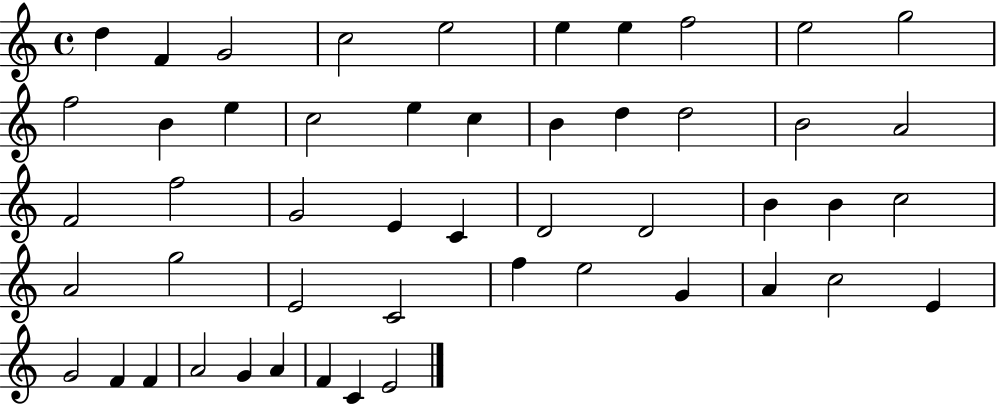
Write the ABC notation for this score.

X:1
T:
M:C
L:1/8
K:C
d2 F2 G4 | c4 e4 | e2 e2 f4 | e4 g4 |
f4 B2 e2 | c4 e2 c2 | B2 d2 d4 | B4 A4 |
F4 f4 | G4 E2 C2 | D4 D4 | B2 B2 c4 |
A4 g4 | E4 C4 | f2 e4 G2 | A2 c4 E2 |
G4 F2 F2 | A4 G2 A2 | F2 C2 E4 |]